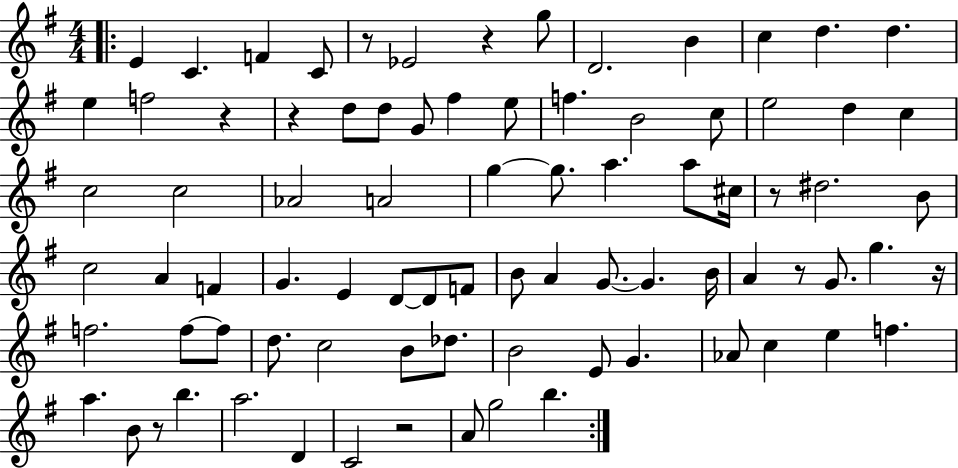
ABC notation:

X:1
T:
M:4/4
L:1/8
K:G
|: E2 C3 =F2 C | z _E4 z2 g | D6 B2 | c2 d3 d3 |
e2 =f4 z2 | z2 d d G f2 e | =f3 B4 c | e4 d2 c2 |
c4 c4 | _A4 =A4 | g2- g3/2 a3 a ^c/2 | z ^d6 B |
c4 A2 =F2 | G3 E2 D- D =F | B A2 G3/2- G3 B/2 | A2 z G3/2 g3 z/2 |
=f6 =f- =f | d3/2 c4 B _d3/2 | B4 E G3 | _A c2 e2 =f3 |
a3 B z b3 | a6 D2 | C4 z4 | A g4 b3 :|